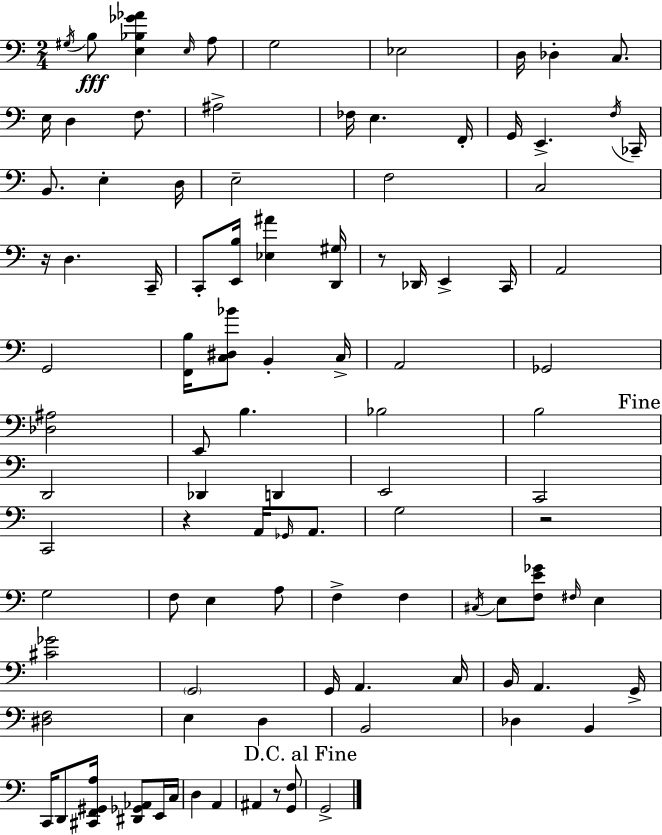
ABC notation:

X:1
T:
M:2/4
L:1/8
K:Am clef=bass
{/^G,/2} !fff!B, [E,_B,_G_A]2 {E,/2} =A, | G,4 | _E,4 | D,/2 ._D,2 C,3/2 |
E,/2 D,2 F,3/2 | !accent!^A,4 | _F,/2 E,3 .=F,,/2 | G,,/2 !accent!E,,3 {/F,/2} !tenuto!_C,,/2 |
B,,3/2 .E,2 D,/2 | !tenuto!E,4 | F,4 | C,4 |
z/2 D,3 !tenuto!C,,/2 | .C,, [E,,B,]/2 [_E,^A]2 [D,,^G,]/2 | z _D,,/2 !accent!E,,2 C,,/2 | A,,4 |
G,,4 | [F,,B,]/2 [C,^D,_B] .=B,,2 !accent!C,/2 | A,,4 | _G,,4 |
[_D,^A,]4 | E,, B,3 | _B,4 | B,4 "^Fine"|
D,,4 | _D,,2 =D,,2 | E,,4 | C,,4 |
C,,4 | z2 A,,/2 {_G,,/2} A,,3/2 | G,4 | z4 |
G,4 | F, E,2 A, | !accent!F,2 F,2 | {/^C,/2} E, [F,E_G] {^F,/2} E,2 |
[^C_G]4 | G,,4 | G,,/2 A,,3 C,/2 | B,,/2 A,,3 !accent!G,,/2 |
[^D,F,]4 | E,2 D,2 | B,,4 | _D,2 B,,2 |
C,,/2 D,, [^C,,F,,^G,,A,]/2 [^D,,_G,,_A,,] E,,/2 =C,/2 | D,2 A,,2 | ^A,,2 z [G,,F,] | !accent!G,,4 "^D.C. al Fine"|]